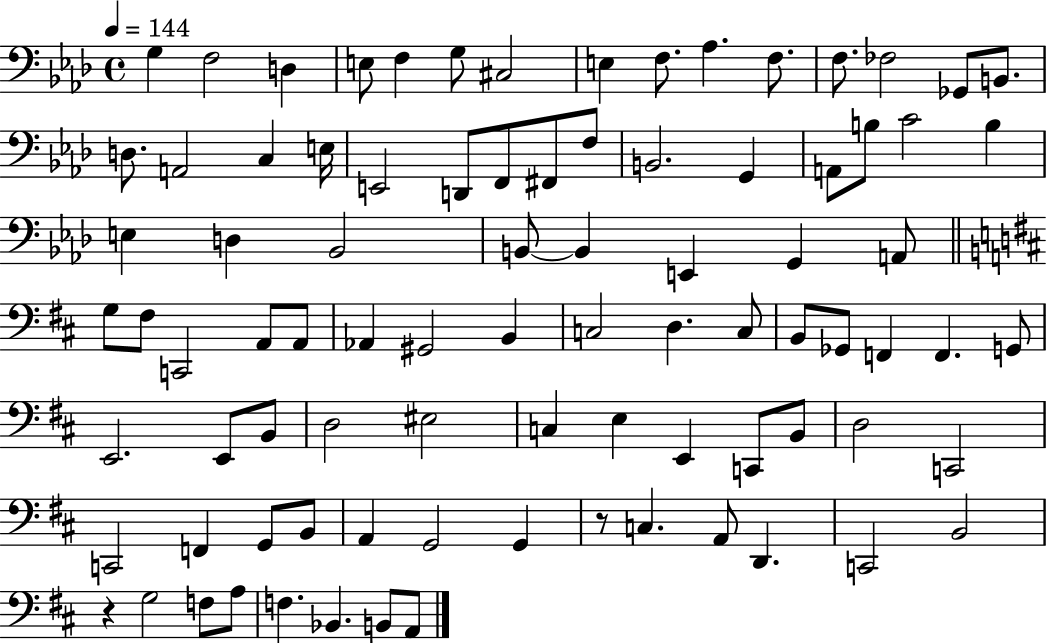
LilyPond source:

{
  \clef bass
  \time 4/4
  \defaultTimeSignature
  \key aes \major
  \tempo 4 = 144
  g4 f2 d4 | e8 f4 g8 cis2 | e4 f8. aes4. f8. | f8. fes2 ges,8 b,8. | \break d8. a,2 c4 e16 | e,2 d,8 f,8 fis,8 f8 | b,2. g,4 | a,8 b8 c'2 b4 | \break e4 d4 bes,2 | b,8~ b,4 e,4 g,4 a,8 | \bar "||" \break \key d \major g8 fis8 c,2 a,8 a,8 | aes,4 gis,2 b,4 | c2 d4. c8 | b,8 ges,8 f,4 f,4. g,8 | \break e,2. e,8 b,8 | d2 eis2 | c4 e4 e,4 c,8 b,8 | d2 c,2 | \break c,2 f,4 g,8 b,8 | a,4 g,2 g,4 | r8 c4. a,8 d,4. | c,2 b,2 | \break r4 g2 f8 a8 | f4. bes,4. b,8 a,8 | \bar "|."
}